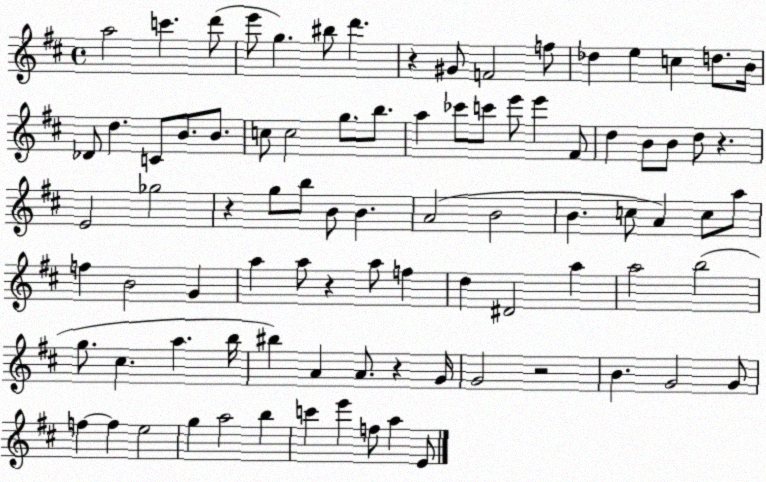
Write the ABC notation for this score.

X:1
T:
M:C
L:1/8
K:D
a4 =c'3 (d' | e' g3) ^b d'3 | z2 ^G =F4 =f | _d2 e2 =c2 =d3/2 B/2 |
_D =d3 =C B3/2 B3/2 | =c =c4 g3/2 b3/2 | a2 _c' =c' e' e'2 F | d2 B B d z3 |
E4 _g4 | z2 g b B B3 | (A4 B4 | B3 =c A2) =c a |
=f2 B4 G2 | a2 a z2 a =f2 | d2 ^D4 a2 | a4 (b4 |
g3/2 c3 a3 b/2 | ^b2) A2 A3/2 z2 G/2 | G4 z4 | B3 G4 G |
=f2- =f2 e4 | g2 a4 b2 | =c'2 e'2 =f a2 E |]